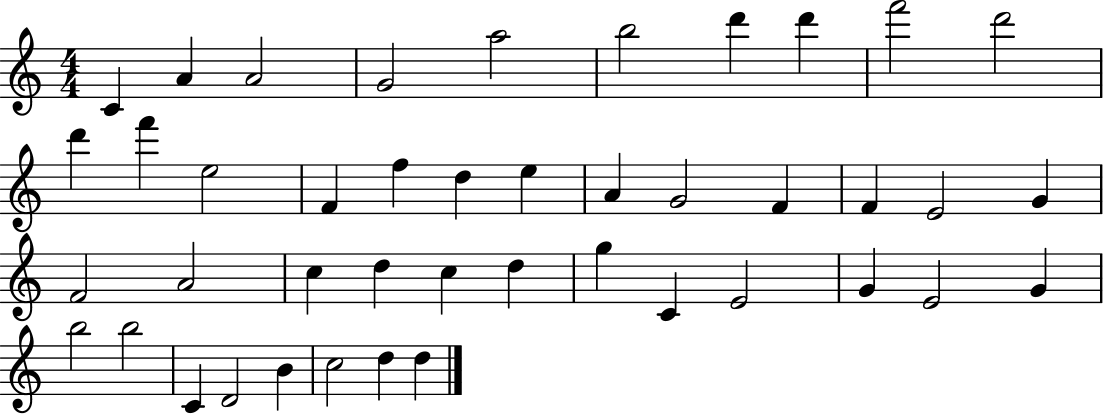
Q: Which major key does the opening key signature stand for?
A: C major